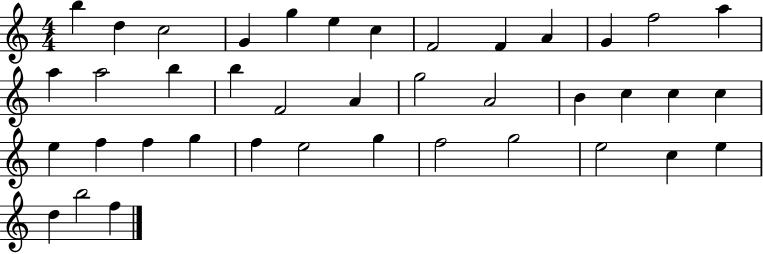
B5/q D5/q C5/h G4/q G5/q E5/q C5/q F4/h F4/q A4/q G4/q F5/h A5/q A5/q A5/h B5/q B5/q F4/h A4/q G5/h A4/h B4/q C5/q C5/q C5/q E5/q F5/q F5/q G5/q F5/q E5/h G5/q F5/h G5/h E5/h C5/q E5/q D5/q B5/h F5/q